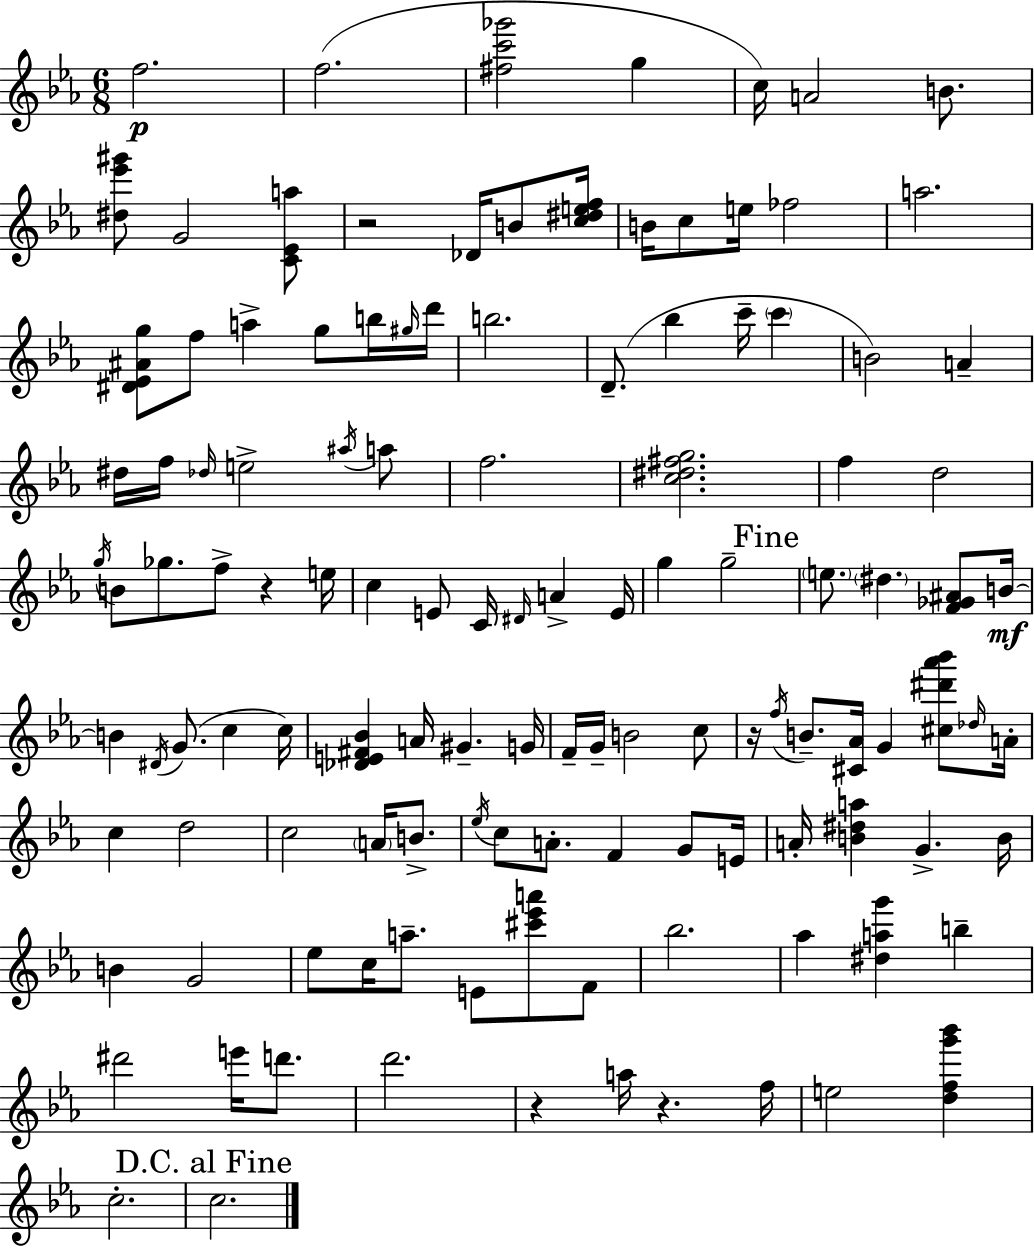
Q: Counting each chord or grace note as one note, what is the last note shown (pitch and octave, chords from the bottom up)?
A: C5